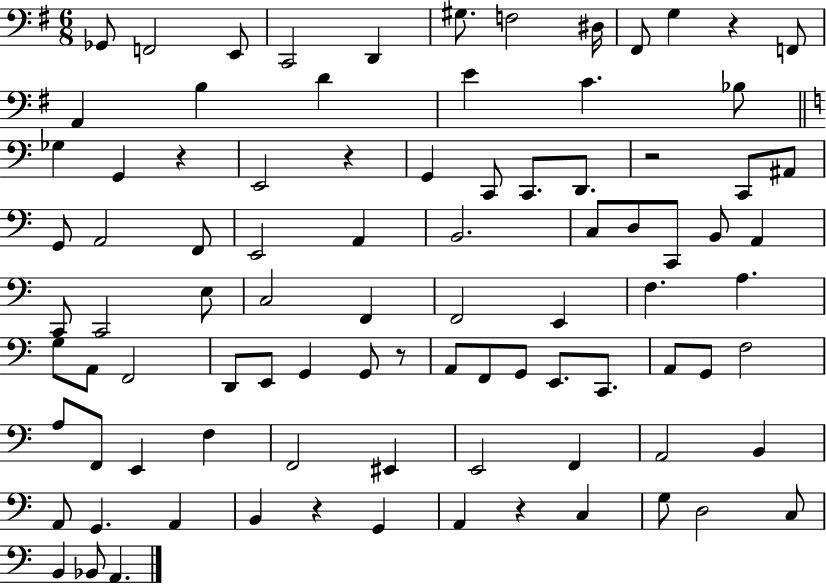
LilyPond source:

{
  \clef bass
  \numericTimeSignature
  \time 6/8
  \key g \major
  ges,8 f,2 e,8 | c,2 d,4 | gis8. f2 dis16 | fis,8 g4 r4 f,8 | \break a,4 b4 d'4 | e'4 c'4. bes8 | \bar "||" \break \key c \major ges4 g,4 r4 | e,2 r4 | g,4 c,8 c,8. d,8. | r2 c,8 ais,8 | \break g,8 a,2 f,8 | e,2 a,4 | b,2. | c8 d8 c,8 b,8 a,4 | \break c,8 c,2 e8 | c2 f,4 | f,2 e,4 | f4. a4. | \break g8 a,8 f,2 | d,8 e,8 g,4 g,8 r8 | a,8 f,8 g,8 e,8. c,8. | a,8 g,8 f2 | \break a8 f,8 e,4 f4 | f,2 eis,4 | e,2 f,4 | a,2 b,4 | \break a,8 g,4. a,4 | b,4 r4 g,4 | a,4 r4 c4 | g8 d2 c8 | \break b,4 bes,8 a,4. | \bar "|."
}